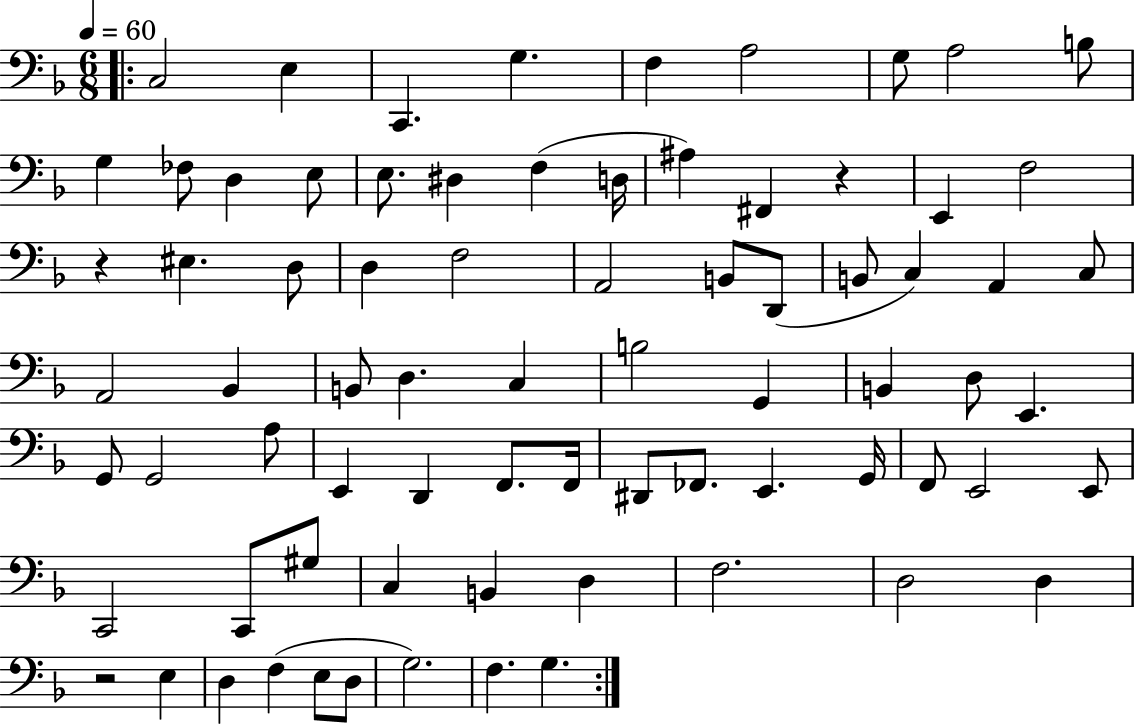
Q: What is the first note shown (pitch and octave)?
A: C3